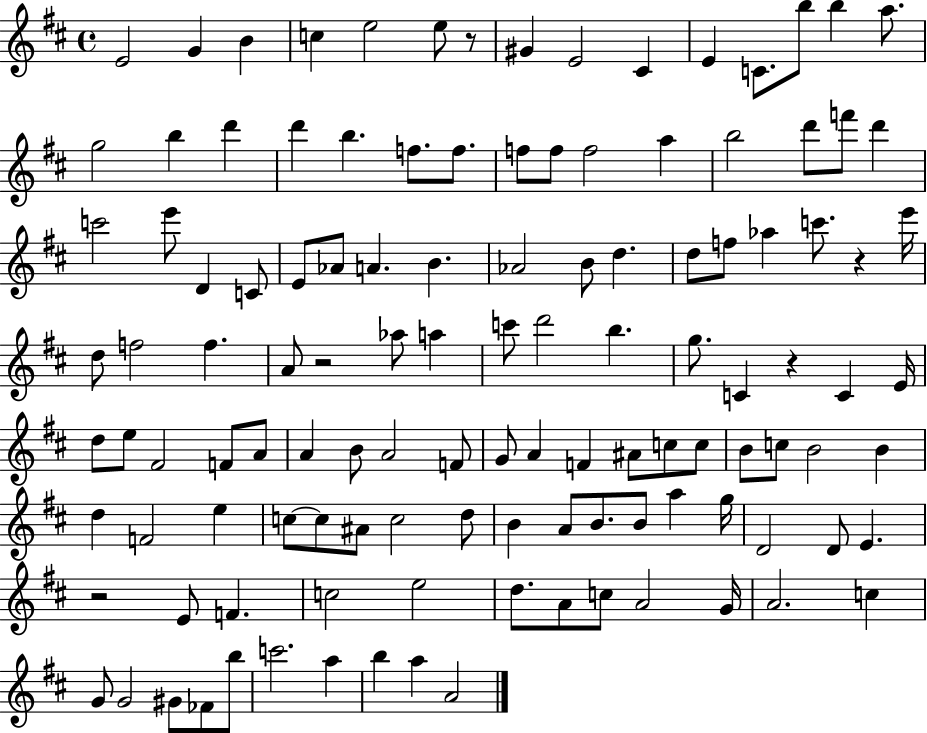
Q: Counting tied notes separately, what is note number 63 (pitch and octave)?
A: A4